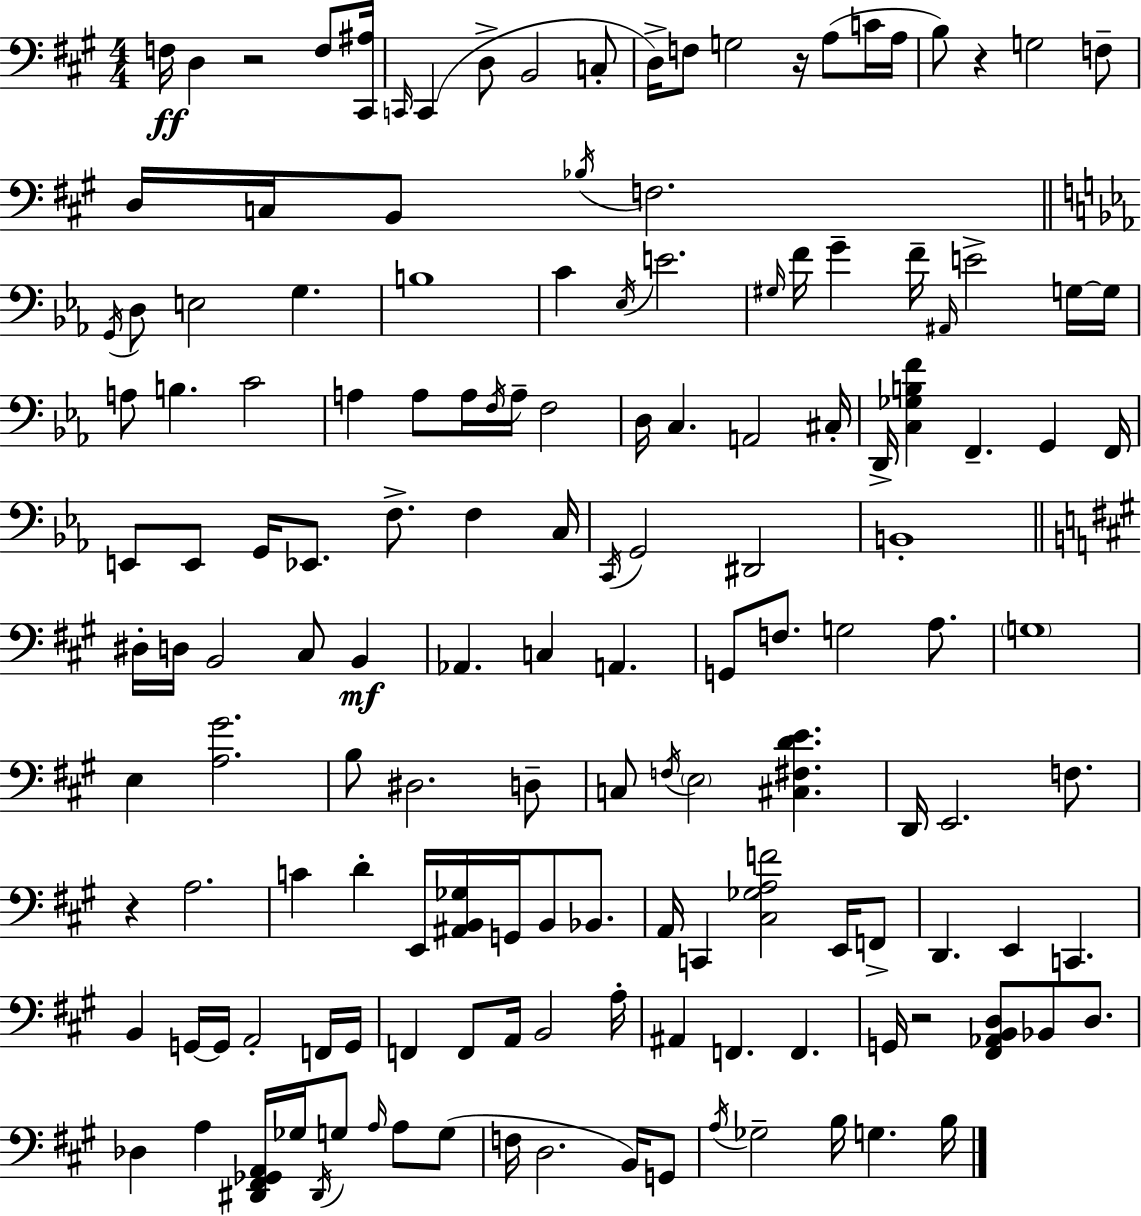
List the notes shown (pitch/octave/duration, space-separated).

F3/s D3/q R/h F3/e [C#2,A#3]/s {C2/s} C2/q D3/e B2/h C3/e D3/s F3/e G3/h R/s A3/e C4/s A3/s B3/e R/q G3/h F3/e D3/s C3/s B2/e {Bb3/s} F3/h. {G2/s} D3/e E3/h G3/q. B3/w C4/q {Eb3/s} E4/h. {G#3/s} F4/s G4/q F4/s {A#2/s} E4/h G3/s G3/s A3/e B3/q. C4/h A3/q A3/e A3/s {F3/s} A3/s F3/h D3/s C3/q. A2/h C#3/s D2/s [C3,Gb3,B3,F4]/q F2/q. G2/q F2/s E2/e E2/e G2/s Eb2/e. F3/e. F3/q C3/s {C2/s} G2/h D#2/h B2/w D#3/s D3/s B2/h C#3/e B2/q Ab2/q. C3/q A2/q. G2/e F3/e. G3/h A3/e. G3/w E3/q [A3,G#4]/h. B3/e D#3/h. D3/e C3/e {F3/s} E3/h [C#3,F#3,D4,E4]/q. D2/s E2/h. F3/e. R/q A3/h. C4/q D4/q E2/s [A#2,B2,Gb3]/s G2/s B2/e Bb2/e. A2/s C2/q [C#3,Gb3,A3,F4]/h E2/s F2/e D2/q. E2/q C2/q. B2/q G2/s G2/s A2/h F2/s G2/s F2/q F2/e A2/s B2/h A3/s A#2/q F2/q. F2/q. G2/s R/h [F#2,Ab2,B2,D3]/e Bb2/e D3/e. Db3/q A3/q [D#2,F#2,Gb2,A2]/s Gb3/s {D#2/s} G3/e {A3/s} A3/e G3/e F3/s D3/h. B2/s G2/e {A3/s} Gb3/h B3/s G3/q. B3/s